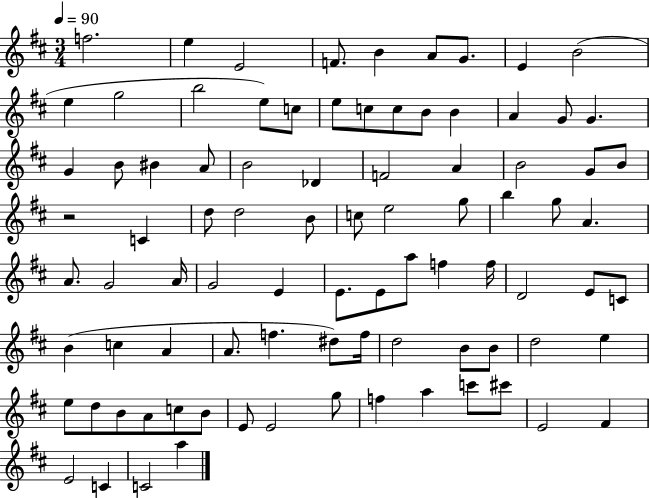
{
  \clef treble
  \numericTimeSignature
  \time 3/4
  \key d \major
  \tempo 4 = 90
  f''2. | e''4 e'2 | f'8. b'4 a'8 g'8. | e'4 b'2( | \break e''4 g''2 | b''2 e''8) c''8 | e''8 c''8 c''8 b'8 b'4 | a'4 g'8 g'4. | \break g'4 b'8 bis'4 a'8 | b'2 des'4 | f'2 a'4 | b'2 g'8 b'8 | \break r2 c'4 | d''8 d''2 b'8 | c''8 e''2 g''8 | b''4 g''8 a'4. | \break a'8. g'2 a'16 | g'2 e'4 | e'8. e'8 a''8 f''4 f''16 | d'2 e'8 c'8 | \break b'4( c''4 a'4 | a'8. f''4. dis''8) f''16 | d''2 b'8 b'8 | d''2 e''4 | \break e''8 d''8 b'8 a'8 c''8 b'8 | e'8 e'2 g''8 | f''4 a''4 c'''8 cis'''8 | e'2 fis'4 | \break e'2 c'4 | c'2 a''4 | \bar "|."
}